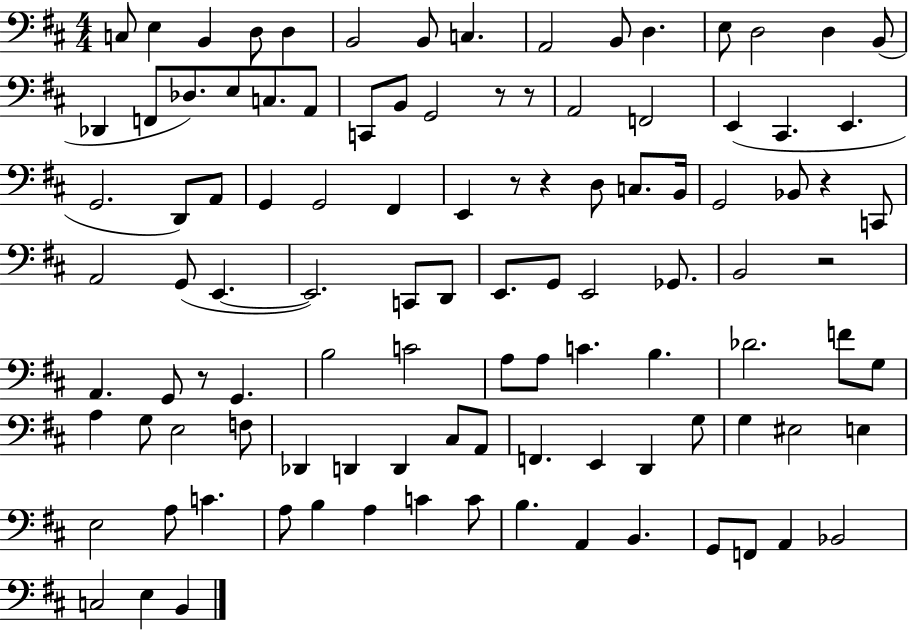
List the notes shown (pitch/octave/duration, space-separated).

C3/e E3/q B2/q D3/e D3/q B2/h B2/e C3/q. A2/h B2/e D3/q. E3/e D3/h D3/q B2/e Db2/q F2/e Db3/e. E3/e C3/e. A2/e C2/e B2/e G2/h R/e R/e A2/h F2/h E2/q C#2/q. E2/q. G2/h. D2/e A2/e G2/q G2/h F#2/q E2/q R/e R/q D3/e C3/e. B2/s G2/h Bb2/e R/q C2/e A2/h G2/e E2/q. E2/h. C2/e D2/e E2/e. G2/e E2/h Gb2/e. B2/h R/h A2/q. G2/e R/e G2/q. B3/h C4/h A3/e A3/e C4/q. B3/q. Db4/h. F4/e G3/e A3/q G3/e E3/h F3/e Db2/q D2/q D2/q C#3/e A2/e F2/q. E2/q D2/q G3/e G3/q E#3/h E3/q E3/h A3/e C4/q. A3/e B3/q A3/q C4/q C4/e B3/q. A2/q B2/q. G2/e F2/e A2/q Bb2/h C3/h E3/q B2/q